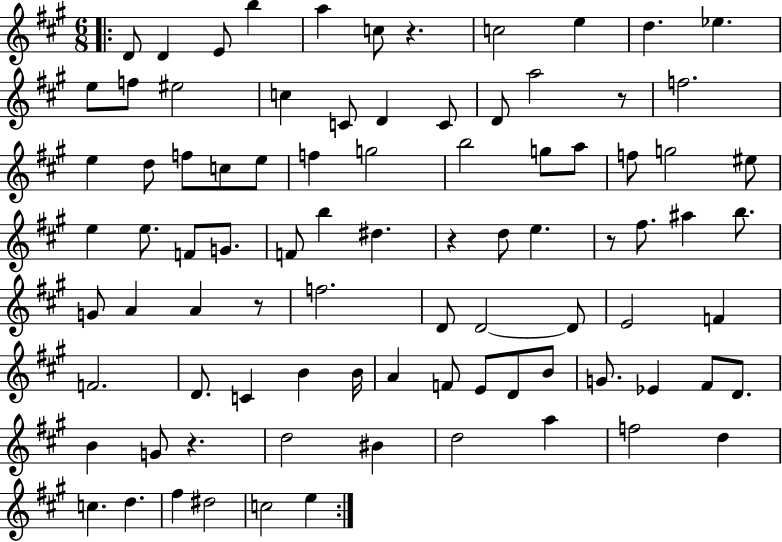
{
  \clef treble
  \numericTimeSignature
  \time 6/8
  \key a \major
  \repeat volta 2 { \bar ".|:" d'8 d'4 e'8 b''4 | a''4 c''8 r4. | c''2 e''4 | d''4. ees''4. | \break e''8 f''8 eis''2 | c''4 c'8 d'4 c'8 | d'8 a''2 r8 | f''2. | \break e''4 d''8 f''8 c''8 e''8 | f''4 g''2 | b''2 g''8 a''8 | f''8 g''2 eis''8 | \break e''4 e''8. f'8 g'8. | f'8 b''4 dis''4. | r4 d''8 e''4. | r8 fis''8. ais''4 b''8. | \break g'8 a'4 a'4 r8 | f''2. | d'8 d'2~ d'8 | e'2 f'4 | \break f'2. | d'8. c'4 b'4 b'16 | a'4 f'8 e'8 d'8 b'8 | g'8. ees'4 fis'8 d'8. | \break b'4 g'8 r4. | d''2 bis'4 | d''2 a''4 | f''2 d''4 | \break c''4. d''4. | fis''4 dis''2 | c''2 e''4 | }
}